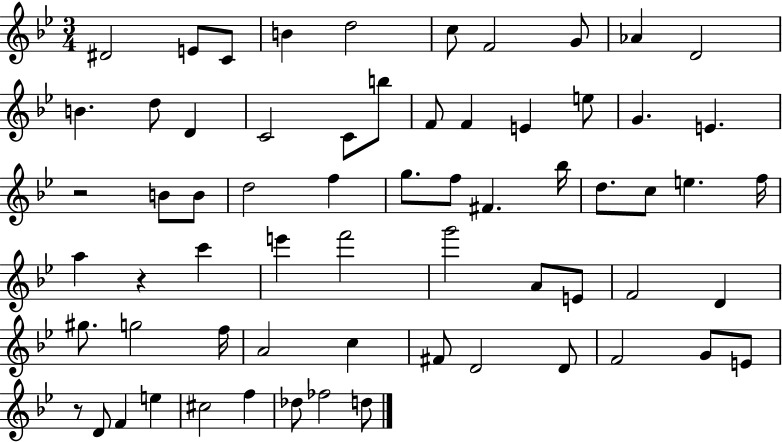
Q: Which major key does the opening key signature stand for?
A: Bb major